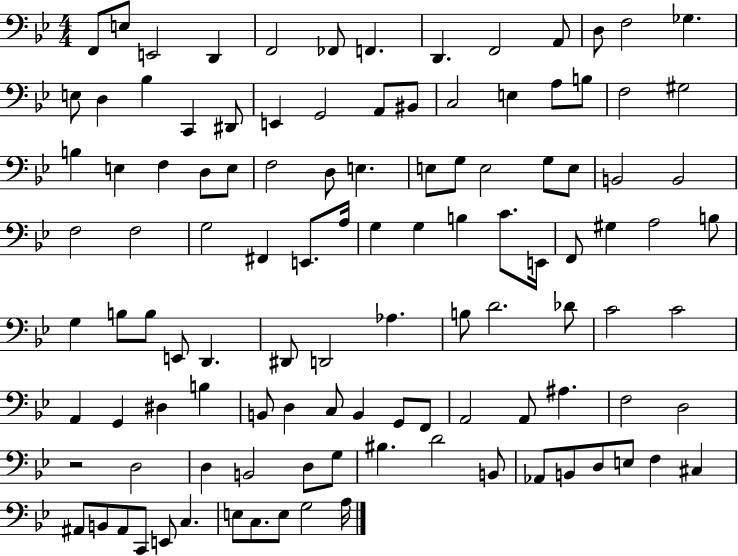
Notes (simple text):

F2/e E3/e E2/h D2/q F2/h Fb2/e F2/q. D2/q. F2/h A2/e D3/e F3/h Gb3/q. E3/e D3/q Bb3/q C2/q D#2/e E2/q G2/h A2/e B#2/e C3/h E3/q A3/e B3/e F3/h G#3/h B3/q E3/q F3/q D3/e E3/e F3/h D3/e E3/q. E3/e G3/e E3/h G3/e E3/e B2/h B2/h F3/h F3/h G3/h F#2/q E2/e. A3/s G3/q G3/q B3/q C4/e. E2/s F2/e G#3/q A3/h B3/e G3/q B3/e B3/e E2/e D2/q. D#2/e D2/h Ab3/q. B3/e D4/h. Db4/e C4/h C4/h A2/q G2/q D#3/q B3/q B2/e D3/q C3/e B2/q G2/e F2/e A2/h A2/e A#3/q. F3/h D3/h R/h D3/h D3/q B2/h D3/e G3/e B#3/q. D4/h B2/e Ab2/e B2/e D3/e E3/e F3/q C#3/q A#2/e B2/e A#2/e C2/e E2/e C3/q. E3/e C3/e. E3/e G3/h A3/s